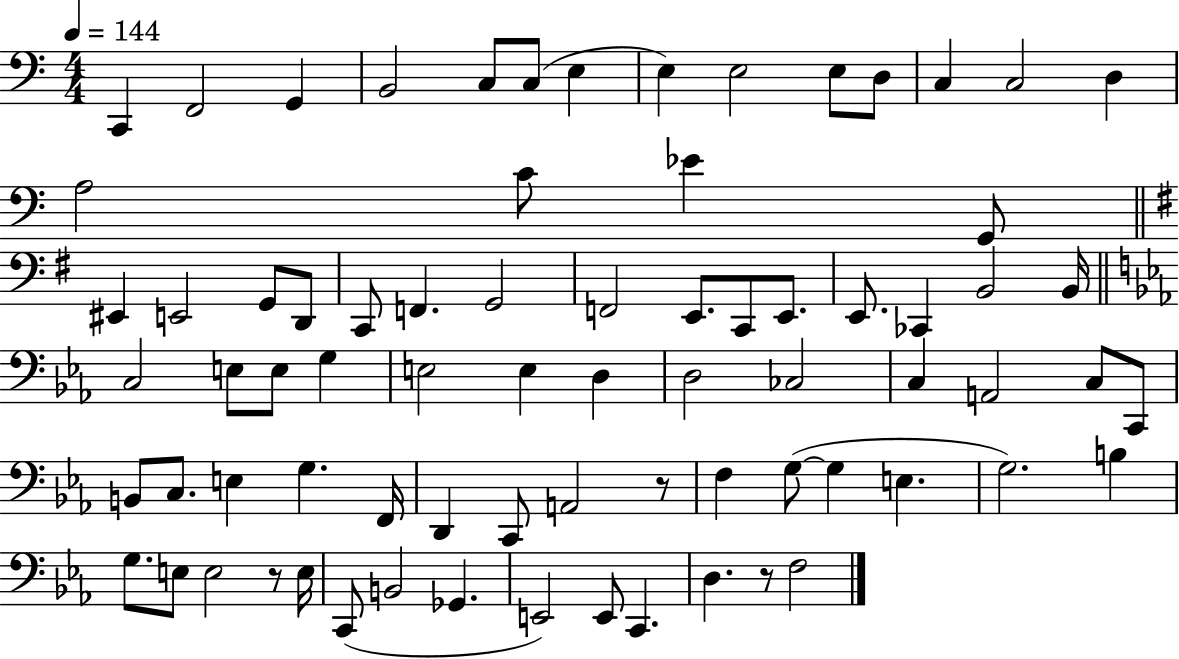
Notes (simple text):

C2/q F2/h G2/q B2/h C3/e C3/e E3/q E3/q E3/h E3/e D3/e C3/q C3/h D3/q A3/h C4/e Eb4/q G2/e E#2/q E2/h G2/e D2/e C2/e F2/q. G2/h F2/h E2/e. C2/e E2/e. E2/e. Cb2/q B2/h B2/s C3/h E3/e E3/e G3/q E3/h E3/q D3/q D3/h Cb3/h C3/q A2/h C3/e C2/e B2/e C3/e. E3/q G3/q. F2/s D2/q C2/e A2/h R/e F3/q G3/e G3/q E3/q. G3/h. B3/q G3/e. E3/e E3/h R/e E3/s C2/e B2/h Gb2/q. E2/h E2/e C2/q. D3/q. R/e F3/h